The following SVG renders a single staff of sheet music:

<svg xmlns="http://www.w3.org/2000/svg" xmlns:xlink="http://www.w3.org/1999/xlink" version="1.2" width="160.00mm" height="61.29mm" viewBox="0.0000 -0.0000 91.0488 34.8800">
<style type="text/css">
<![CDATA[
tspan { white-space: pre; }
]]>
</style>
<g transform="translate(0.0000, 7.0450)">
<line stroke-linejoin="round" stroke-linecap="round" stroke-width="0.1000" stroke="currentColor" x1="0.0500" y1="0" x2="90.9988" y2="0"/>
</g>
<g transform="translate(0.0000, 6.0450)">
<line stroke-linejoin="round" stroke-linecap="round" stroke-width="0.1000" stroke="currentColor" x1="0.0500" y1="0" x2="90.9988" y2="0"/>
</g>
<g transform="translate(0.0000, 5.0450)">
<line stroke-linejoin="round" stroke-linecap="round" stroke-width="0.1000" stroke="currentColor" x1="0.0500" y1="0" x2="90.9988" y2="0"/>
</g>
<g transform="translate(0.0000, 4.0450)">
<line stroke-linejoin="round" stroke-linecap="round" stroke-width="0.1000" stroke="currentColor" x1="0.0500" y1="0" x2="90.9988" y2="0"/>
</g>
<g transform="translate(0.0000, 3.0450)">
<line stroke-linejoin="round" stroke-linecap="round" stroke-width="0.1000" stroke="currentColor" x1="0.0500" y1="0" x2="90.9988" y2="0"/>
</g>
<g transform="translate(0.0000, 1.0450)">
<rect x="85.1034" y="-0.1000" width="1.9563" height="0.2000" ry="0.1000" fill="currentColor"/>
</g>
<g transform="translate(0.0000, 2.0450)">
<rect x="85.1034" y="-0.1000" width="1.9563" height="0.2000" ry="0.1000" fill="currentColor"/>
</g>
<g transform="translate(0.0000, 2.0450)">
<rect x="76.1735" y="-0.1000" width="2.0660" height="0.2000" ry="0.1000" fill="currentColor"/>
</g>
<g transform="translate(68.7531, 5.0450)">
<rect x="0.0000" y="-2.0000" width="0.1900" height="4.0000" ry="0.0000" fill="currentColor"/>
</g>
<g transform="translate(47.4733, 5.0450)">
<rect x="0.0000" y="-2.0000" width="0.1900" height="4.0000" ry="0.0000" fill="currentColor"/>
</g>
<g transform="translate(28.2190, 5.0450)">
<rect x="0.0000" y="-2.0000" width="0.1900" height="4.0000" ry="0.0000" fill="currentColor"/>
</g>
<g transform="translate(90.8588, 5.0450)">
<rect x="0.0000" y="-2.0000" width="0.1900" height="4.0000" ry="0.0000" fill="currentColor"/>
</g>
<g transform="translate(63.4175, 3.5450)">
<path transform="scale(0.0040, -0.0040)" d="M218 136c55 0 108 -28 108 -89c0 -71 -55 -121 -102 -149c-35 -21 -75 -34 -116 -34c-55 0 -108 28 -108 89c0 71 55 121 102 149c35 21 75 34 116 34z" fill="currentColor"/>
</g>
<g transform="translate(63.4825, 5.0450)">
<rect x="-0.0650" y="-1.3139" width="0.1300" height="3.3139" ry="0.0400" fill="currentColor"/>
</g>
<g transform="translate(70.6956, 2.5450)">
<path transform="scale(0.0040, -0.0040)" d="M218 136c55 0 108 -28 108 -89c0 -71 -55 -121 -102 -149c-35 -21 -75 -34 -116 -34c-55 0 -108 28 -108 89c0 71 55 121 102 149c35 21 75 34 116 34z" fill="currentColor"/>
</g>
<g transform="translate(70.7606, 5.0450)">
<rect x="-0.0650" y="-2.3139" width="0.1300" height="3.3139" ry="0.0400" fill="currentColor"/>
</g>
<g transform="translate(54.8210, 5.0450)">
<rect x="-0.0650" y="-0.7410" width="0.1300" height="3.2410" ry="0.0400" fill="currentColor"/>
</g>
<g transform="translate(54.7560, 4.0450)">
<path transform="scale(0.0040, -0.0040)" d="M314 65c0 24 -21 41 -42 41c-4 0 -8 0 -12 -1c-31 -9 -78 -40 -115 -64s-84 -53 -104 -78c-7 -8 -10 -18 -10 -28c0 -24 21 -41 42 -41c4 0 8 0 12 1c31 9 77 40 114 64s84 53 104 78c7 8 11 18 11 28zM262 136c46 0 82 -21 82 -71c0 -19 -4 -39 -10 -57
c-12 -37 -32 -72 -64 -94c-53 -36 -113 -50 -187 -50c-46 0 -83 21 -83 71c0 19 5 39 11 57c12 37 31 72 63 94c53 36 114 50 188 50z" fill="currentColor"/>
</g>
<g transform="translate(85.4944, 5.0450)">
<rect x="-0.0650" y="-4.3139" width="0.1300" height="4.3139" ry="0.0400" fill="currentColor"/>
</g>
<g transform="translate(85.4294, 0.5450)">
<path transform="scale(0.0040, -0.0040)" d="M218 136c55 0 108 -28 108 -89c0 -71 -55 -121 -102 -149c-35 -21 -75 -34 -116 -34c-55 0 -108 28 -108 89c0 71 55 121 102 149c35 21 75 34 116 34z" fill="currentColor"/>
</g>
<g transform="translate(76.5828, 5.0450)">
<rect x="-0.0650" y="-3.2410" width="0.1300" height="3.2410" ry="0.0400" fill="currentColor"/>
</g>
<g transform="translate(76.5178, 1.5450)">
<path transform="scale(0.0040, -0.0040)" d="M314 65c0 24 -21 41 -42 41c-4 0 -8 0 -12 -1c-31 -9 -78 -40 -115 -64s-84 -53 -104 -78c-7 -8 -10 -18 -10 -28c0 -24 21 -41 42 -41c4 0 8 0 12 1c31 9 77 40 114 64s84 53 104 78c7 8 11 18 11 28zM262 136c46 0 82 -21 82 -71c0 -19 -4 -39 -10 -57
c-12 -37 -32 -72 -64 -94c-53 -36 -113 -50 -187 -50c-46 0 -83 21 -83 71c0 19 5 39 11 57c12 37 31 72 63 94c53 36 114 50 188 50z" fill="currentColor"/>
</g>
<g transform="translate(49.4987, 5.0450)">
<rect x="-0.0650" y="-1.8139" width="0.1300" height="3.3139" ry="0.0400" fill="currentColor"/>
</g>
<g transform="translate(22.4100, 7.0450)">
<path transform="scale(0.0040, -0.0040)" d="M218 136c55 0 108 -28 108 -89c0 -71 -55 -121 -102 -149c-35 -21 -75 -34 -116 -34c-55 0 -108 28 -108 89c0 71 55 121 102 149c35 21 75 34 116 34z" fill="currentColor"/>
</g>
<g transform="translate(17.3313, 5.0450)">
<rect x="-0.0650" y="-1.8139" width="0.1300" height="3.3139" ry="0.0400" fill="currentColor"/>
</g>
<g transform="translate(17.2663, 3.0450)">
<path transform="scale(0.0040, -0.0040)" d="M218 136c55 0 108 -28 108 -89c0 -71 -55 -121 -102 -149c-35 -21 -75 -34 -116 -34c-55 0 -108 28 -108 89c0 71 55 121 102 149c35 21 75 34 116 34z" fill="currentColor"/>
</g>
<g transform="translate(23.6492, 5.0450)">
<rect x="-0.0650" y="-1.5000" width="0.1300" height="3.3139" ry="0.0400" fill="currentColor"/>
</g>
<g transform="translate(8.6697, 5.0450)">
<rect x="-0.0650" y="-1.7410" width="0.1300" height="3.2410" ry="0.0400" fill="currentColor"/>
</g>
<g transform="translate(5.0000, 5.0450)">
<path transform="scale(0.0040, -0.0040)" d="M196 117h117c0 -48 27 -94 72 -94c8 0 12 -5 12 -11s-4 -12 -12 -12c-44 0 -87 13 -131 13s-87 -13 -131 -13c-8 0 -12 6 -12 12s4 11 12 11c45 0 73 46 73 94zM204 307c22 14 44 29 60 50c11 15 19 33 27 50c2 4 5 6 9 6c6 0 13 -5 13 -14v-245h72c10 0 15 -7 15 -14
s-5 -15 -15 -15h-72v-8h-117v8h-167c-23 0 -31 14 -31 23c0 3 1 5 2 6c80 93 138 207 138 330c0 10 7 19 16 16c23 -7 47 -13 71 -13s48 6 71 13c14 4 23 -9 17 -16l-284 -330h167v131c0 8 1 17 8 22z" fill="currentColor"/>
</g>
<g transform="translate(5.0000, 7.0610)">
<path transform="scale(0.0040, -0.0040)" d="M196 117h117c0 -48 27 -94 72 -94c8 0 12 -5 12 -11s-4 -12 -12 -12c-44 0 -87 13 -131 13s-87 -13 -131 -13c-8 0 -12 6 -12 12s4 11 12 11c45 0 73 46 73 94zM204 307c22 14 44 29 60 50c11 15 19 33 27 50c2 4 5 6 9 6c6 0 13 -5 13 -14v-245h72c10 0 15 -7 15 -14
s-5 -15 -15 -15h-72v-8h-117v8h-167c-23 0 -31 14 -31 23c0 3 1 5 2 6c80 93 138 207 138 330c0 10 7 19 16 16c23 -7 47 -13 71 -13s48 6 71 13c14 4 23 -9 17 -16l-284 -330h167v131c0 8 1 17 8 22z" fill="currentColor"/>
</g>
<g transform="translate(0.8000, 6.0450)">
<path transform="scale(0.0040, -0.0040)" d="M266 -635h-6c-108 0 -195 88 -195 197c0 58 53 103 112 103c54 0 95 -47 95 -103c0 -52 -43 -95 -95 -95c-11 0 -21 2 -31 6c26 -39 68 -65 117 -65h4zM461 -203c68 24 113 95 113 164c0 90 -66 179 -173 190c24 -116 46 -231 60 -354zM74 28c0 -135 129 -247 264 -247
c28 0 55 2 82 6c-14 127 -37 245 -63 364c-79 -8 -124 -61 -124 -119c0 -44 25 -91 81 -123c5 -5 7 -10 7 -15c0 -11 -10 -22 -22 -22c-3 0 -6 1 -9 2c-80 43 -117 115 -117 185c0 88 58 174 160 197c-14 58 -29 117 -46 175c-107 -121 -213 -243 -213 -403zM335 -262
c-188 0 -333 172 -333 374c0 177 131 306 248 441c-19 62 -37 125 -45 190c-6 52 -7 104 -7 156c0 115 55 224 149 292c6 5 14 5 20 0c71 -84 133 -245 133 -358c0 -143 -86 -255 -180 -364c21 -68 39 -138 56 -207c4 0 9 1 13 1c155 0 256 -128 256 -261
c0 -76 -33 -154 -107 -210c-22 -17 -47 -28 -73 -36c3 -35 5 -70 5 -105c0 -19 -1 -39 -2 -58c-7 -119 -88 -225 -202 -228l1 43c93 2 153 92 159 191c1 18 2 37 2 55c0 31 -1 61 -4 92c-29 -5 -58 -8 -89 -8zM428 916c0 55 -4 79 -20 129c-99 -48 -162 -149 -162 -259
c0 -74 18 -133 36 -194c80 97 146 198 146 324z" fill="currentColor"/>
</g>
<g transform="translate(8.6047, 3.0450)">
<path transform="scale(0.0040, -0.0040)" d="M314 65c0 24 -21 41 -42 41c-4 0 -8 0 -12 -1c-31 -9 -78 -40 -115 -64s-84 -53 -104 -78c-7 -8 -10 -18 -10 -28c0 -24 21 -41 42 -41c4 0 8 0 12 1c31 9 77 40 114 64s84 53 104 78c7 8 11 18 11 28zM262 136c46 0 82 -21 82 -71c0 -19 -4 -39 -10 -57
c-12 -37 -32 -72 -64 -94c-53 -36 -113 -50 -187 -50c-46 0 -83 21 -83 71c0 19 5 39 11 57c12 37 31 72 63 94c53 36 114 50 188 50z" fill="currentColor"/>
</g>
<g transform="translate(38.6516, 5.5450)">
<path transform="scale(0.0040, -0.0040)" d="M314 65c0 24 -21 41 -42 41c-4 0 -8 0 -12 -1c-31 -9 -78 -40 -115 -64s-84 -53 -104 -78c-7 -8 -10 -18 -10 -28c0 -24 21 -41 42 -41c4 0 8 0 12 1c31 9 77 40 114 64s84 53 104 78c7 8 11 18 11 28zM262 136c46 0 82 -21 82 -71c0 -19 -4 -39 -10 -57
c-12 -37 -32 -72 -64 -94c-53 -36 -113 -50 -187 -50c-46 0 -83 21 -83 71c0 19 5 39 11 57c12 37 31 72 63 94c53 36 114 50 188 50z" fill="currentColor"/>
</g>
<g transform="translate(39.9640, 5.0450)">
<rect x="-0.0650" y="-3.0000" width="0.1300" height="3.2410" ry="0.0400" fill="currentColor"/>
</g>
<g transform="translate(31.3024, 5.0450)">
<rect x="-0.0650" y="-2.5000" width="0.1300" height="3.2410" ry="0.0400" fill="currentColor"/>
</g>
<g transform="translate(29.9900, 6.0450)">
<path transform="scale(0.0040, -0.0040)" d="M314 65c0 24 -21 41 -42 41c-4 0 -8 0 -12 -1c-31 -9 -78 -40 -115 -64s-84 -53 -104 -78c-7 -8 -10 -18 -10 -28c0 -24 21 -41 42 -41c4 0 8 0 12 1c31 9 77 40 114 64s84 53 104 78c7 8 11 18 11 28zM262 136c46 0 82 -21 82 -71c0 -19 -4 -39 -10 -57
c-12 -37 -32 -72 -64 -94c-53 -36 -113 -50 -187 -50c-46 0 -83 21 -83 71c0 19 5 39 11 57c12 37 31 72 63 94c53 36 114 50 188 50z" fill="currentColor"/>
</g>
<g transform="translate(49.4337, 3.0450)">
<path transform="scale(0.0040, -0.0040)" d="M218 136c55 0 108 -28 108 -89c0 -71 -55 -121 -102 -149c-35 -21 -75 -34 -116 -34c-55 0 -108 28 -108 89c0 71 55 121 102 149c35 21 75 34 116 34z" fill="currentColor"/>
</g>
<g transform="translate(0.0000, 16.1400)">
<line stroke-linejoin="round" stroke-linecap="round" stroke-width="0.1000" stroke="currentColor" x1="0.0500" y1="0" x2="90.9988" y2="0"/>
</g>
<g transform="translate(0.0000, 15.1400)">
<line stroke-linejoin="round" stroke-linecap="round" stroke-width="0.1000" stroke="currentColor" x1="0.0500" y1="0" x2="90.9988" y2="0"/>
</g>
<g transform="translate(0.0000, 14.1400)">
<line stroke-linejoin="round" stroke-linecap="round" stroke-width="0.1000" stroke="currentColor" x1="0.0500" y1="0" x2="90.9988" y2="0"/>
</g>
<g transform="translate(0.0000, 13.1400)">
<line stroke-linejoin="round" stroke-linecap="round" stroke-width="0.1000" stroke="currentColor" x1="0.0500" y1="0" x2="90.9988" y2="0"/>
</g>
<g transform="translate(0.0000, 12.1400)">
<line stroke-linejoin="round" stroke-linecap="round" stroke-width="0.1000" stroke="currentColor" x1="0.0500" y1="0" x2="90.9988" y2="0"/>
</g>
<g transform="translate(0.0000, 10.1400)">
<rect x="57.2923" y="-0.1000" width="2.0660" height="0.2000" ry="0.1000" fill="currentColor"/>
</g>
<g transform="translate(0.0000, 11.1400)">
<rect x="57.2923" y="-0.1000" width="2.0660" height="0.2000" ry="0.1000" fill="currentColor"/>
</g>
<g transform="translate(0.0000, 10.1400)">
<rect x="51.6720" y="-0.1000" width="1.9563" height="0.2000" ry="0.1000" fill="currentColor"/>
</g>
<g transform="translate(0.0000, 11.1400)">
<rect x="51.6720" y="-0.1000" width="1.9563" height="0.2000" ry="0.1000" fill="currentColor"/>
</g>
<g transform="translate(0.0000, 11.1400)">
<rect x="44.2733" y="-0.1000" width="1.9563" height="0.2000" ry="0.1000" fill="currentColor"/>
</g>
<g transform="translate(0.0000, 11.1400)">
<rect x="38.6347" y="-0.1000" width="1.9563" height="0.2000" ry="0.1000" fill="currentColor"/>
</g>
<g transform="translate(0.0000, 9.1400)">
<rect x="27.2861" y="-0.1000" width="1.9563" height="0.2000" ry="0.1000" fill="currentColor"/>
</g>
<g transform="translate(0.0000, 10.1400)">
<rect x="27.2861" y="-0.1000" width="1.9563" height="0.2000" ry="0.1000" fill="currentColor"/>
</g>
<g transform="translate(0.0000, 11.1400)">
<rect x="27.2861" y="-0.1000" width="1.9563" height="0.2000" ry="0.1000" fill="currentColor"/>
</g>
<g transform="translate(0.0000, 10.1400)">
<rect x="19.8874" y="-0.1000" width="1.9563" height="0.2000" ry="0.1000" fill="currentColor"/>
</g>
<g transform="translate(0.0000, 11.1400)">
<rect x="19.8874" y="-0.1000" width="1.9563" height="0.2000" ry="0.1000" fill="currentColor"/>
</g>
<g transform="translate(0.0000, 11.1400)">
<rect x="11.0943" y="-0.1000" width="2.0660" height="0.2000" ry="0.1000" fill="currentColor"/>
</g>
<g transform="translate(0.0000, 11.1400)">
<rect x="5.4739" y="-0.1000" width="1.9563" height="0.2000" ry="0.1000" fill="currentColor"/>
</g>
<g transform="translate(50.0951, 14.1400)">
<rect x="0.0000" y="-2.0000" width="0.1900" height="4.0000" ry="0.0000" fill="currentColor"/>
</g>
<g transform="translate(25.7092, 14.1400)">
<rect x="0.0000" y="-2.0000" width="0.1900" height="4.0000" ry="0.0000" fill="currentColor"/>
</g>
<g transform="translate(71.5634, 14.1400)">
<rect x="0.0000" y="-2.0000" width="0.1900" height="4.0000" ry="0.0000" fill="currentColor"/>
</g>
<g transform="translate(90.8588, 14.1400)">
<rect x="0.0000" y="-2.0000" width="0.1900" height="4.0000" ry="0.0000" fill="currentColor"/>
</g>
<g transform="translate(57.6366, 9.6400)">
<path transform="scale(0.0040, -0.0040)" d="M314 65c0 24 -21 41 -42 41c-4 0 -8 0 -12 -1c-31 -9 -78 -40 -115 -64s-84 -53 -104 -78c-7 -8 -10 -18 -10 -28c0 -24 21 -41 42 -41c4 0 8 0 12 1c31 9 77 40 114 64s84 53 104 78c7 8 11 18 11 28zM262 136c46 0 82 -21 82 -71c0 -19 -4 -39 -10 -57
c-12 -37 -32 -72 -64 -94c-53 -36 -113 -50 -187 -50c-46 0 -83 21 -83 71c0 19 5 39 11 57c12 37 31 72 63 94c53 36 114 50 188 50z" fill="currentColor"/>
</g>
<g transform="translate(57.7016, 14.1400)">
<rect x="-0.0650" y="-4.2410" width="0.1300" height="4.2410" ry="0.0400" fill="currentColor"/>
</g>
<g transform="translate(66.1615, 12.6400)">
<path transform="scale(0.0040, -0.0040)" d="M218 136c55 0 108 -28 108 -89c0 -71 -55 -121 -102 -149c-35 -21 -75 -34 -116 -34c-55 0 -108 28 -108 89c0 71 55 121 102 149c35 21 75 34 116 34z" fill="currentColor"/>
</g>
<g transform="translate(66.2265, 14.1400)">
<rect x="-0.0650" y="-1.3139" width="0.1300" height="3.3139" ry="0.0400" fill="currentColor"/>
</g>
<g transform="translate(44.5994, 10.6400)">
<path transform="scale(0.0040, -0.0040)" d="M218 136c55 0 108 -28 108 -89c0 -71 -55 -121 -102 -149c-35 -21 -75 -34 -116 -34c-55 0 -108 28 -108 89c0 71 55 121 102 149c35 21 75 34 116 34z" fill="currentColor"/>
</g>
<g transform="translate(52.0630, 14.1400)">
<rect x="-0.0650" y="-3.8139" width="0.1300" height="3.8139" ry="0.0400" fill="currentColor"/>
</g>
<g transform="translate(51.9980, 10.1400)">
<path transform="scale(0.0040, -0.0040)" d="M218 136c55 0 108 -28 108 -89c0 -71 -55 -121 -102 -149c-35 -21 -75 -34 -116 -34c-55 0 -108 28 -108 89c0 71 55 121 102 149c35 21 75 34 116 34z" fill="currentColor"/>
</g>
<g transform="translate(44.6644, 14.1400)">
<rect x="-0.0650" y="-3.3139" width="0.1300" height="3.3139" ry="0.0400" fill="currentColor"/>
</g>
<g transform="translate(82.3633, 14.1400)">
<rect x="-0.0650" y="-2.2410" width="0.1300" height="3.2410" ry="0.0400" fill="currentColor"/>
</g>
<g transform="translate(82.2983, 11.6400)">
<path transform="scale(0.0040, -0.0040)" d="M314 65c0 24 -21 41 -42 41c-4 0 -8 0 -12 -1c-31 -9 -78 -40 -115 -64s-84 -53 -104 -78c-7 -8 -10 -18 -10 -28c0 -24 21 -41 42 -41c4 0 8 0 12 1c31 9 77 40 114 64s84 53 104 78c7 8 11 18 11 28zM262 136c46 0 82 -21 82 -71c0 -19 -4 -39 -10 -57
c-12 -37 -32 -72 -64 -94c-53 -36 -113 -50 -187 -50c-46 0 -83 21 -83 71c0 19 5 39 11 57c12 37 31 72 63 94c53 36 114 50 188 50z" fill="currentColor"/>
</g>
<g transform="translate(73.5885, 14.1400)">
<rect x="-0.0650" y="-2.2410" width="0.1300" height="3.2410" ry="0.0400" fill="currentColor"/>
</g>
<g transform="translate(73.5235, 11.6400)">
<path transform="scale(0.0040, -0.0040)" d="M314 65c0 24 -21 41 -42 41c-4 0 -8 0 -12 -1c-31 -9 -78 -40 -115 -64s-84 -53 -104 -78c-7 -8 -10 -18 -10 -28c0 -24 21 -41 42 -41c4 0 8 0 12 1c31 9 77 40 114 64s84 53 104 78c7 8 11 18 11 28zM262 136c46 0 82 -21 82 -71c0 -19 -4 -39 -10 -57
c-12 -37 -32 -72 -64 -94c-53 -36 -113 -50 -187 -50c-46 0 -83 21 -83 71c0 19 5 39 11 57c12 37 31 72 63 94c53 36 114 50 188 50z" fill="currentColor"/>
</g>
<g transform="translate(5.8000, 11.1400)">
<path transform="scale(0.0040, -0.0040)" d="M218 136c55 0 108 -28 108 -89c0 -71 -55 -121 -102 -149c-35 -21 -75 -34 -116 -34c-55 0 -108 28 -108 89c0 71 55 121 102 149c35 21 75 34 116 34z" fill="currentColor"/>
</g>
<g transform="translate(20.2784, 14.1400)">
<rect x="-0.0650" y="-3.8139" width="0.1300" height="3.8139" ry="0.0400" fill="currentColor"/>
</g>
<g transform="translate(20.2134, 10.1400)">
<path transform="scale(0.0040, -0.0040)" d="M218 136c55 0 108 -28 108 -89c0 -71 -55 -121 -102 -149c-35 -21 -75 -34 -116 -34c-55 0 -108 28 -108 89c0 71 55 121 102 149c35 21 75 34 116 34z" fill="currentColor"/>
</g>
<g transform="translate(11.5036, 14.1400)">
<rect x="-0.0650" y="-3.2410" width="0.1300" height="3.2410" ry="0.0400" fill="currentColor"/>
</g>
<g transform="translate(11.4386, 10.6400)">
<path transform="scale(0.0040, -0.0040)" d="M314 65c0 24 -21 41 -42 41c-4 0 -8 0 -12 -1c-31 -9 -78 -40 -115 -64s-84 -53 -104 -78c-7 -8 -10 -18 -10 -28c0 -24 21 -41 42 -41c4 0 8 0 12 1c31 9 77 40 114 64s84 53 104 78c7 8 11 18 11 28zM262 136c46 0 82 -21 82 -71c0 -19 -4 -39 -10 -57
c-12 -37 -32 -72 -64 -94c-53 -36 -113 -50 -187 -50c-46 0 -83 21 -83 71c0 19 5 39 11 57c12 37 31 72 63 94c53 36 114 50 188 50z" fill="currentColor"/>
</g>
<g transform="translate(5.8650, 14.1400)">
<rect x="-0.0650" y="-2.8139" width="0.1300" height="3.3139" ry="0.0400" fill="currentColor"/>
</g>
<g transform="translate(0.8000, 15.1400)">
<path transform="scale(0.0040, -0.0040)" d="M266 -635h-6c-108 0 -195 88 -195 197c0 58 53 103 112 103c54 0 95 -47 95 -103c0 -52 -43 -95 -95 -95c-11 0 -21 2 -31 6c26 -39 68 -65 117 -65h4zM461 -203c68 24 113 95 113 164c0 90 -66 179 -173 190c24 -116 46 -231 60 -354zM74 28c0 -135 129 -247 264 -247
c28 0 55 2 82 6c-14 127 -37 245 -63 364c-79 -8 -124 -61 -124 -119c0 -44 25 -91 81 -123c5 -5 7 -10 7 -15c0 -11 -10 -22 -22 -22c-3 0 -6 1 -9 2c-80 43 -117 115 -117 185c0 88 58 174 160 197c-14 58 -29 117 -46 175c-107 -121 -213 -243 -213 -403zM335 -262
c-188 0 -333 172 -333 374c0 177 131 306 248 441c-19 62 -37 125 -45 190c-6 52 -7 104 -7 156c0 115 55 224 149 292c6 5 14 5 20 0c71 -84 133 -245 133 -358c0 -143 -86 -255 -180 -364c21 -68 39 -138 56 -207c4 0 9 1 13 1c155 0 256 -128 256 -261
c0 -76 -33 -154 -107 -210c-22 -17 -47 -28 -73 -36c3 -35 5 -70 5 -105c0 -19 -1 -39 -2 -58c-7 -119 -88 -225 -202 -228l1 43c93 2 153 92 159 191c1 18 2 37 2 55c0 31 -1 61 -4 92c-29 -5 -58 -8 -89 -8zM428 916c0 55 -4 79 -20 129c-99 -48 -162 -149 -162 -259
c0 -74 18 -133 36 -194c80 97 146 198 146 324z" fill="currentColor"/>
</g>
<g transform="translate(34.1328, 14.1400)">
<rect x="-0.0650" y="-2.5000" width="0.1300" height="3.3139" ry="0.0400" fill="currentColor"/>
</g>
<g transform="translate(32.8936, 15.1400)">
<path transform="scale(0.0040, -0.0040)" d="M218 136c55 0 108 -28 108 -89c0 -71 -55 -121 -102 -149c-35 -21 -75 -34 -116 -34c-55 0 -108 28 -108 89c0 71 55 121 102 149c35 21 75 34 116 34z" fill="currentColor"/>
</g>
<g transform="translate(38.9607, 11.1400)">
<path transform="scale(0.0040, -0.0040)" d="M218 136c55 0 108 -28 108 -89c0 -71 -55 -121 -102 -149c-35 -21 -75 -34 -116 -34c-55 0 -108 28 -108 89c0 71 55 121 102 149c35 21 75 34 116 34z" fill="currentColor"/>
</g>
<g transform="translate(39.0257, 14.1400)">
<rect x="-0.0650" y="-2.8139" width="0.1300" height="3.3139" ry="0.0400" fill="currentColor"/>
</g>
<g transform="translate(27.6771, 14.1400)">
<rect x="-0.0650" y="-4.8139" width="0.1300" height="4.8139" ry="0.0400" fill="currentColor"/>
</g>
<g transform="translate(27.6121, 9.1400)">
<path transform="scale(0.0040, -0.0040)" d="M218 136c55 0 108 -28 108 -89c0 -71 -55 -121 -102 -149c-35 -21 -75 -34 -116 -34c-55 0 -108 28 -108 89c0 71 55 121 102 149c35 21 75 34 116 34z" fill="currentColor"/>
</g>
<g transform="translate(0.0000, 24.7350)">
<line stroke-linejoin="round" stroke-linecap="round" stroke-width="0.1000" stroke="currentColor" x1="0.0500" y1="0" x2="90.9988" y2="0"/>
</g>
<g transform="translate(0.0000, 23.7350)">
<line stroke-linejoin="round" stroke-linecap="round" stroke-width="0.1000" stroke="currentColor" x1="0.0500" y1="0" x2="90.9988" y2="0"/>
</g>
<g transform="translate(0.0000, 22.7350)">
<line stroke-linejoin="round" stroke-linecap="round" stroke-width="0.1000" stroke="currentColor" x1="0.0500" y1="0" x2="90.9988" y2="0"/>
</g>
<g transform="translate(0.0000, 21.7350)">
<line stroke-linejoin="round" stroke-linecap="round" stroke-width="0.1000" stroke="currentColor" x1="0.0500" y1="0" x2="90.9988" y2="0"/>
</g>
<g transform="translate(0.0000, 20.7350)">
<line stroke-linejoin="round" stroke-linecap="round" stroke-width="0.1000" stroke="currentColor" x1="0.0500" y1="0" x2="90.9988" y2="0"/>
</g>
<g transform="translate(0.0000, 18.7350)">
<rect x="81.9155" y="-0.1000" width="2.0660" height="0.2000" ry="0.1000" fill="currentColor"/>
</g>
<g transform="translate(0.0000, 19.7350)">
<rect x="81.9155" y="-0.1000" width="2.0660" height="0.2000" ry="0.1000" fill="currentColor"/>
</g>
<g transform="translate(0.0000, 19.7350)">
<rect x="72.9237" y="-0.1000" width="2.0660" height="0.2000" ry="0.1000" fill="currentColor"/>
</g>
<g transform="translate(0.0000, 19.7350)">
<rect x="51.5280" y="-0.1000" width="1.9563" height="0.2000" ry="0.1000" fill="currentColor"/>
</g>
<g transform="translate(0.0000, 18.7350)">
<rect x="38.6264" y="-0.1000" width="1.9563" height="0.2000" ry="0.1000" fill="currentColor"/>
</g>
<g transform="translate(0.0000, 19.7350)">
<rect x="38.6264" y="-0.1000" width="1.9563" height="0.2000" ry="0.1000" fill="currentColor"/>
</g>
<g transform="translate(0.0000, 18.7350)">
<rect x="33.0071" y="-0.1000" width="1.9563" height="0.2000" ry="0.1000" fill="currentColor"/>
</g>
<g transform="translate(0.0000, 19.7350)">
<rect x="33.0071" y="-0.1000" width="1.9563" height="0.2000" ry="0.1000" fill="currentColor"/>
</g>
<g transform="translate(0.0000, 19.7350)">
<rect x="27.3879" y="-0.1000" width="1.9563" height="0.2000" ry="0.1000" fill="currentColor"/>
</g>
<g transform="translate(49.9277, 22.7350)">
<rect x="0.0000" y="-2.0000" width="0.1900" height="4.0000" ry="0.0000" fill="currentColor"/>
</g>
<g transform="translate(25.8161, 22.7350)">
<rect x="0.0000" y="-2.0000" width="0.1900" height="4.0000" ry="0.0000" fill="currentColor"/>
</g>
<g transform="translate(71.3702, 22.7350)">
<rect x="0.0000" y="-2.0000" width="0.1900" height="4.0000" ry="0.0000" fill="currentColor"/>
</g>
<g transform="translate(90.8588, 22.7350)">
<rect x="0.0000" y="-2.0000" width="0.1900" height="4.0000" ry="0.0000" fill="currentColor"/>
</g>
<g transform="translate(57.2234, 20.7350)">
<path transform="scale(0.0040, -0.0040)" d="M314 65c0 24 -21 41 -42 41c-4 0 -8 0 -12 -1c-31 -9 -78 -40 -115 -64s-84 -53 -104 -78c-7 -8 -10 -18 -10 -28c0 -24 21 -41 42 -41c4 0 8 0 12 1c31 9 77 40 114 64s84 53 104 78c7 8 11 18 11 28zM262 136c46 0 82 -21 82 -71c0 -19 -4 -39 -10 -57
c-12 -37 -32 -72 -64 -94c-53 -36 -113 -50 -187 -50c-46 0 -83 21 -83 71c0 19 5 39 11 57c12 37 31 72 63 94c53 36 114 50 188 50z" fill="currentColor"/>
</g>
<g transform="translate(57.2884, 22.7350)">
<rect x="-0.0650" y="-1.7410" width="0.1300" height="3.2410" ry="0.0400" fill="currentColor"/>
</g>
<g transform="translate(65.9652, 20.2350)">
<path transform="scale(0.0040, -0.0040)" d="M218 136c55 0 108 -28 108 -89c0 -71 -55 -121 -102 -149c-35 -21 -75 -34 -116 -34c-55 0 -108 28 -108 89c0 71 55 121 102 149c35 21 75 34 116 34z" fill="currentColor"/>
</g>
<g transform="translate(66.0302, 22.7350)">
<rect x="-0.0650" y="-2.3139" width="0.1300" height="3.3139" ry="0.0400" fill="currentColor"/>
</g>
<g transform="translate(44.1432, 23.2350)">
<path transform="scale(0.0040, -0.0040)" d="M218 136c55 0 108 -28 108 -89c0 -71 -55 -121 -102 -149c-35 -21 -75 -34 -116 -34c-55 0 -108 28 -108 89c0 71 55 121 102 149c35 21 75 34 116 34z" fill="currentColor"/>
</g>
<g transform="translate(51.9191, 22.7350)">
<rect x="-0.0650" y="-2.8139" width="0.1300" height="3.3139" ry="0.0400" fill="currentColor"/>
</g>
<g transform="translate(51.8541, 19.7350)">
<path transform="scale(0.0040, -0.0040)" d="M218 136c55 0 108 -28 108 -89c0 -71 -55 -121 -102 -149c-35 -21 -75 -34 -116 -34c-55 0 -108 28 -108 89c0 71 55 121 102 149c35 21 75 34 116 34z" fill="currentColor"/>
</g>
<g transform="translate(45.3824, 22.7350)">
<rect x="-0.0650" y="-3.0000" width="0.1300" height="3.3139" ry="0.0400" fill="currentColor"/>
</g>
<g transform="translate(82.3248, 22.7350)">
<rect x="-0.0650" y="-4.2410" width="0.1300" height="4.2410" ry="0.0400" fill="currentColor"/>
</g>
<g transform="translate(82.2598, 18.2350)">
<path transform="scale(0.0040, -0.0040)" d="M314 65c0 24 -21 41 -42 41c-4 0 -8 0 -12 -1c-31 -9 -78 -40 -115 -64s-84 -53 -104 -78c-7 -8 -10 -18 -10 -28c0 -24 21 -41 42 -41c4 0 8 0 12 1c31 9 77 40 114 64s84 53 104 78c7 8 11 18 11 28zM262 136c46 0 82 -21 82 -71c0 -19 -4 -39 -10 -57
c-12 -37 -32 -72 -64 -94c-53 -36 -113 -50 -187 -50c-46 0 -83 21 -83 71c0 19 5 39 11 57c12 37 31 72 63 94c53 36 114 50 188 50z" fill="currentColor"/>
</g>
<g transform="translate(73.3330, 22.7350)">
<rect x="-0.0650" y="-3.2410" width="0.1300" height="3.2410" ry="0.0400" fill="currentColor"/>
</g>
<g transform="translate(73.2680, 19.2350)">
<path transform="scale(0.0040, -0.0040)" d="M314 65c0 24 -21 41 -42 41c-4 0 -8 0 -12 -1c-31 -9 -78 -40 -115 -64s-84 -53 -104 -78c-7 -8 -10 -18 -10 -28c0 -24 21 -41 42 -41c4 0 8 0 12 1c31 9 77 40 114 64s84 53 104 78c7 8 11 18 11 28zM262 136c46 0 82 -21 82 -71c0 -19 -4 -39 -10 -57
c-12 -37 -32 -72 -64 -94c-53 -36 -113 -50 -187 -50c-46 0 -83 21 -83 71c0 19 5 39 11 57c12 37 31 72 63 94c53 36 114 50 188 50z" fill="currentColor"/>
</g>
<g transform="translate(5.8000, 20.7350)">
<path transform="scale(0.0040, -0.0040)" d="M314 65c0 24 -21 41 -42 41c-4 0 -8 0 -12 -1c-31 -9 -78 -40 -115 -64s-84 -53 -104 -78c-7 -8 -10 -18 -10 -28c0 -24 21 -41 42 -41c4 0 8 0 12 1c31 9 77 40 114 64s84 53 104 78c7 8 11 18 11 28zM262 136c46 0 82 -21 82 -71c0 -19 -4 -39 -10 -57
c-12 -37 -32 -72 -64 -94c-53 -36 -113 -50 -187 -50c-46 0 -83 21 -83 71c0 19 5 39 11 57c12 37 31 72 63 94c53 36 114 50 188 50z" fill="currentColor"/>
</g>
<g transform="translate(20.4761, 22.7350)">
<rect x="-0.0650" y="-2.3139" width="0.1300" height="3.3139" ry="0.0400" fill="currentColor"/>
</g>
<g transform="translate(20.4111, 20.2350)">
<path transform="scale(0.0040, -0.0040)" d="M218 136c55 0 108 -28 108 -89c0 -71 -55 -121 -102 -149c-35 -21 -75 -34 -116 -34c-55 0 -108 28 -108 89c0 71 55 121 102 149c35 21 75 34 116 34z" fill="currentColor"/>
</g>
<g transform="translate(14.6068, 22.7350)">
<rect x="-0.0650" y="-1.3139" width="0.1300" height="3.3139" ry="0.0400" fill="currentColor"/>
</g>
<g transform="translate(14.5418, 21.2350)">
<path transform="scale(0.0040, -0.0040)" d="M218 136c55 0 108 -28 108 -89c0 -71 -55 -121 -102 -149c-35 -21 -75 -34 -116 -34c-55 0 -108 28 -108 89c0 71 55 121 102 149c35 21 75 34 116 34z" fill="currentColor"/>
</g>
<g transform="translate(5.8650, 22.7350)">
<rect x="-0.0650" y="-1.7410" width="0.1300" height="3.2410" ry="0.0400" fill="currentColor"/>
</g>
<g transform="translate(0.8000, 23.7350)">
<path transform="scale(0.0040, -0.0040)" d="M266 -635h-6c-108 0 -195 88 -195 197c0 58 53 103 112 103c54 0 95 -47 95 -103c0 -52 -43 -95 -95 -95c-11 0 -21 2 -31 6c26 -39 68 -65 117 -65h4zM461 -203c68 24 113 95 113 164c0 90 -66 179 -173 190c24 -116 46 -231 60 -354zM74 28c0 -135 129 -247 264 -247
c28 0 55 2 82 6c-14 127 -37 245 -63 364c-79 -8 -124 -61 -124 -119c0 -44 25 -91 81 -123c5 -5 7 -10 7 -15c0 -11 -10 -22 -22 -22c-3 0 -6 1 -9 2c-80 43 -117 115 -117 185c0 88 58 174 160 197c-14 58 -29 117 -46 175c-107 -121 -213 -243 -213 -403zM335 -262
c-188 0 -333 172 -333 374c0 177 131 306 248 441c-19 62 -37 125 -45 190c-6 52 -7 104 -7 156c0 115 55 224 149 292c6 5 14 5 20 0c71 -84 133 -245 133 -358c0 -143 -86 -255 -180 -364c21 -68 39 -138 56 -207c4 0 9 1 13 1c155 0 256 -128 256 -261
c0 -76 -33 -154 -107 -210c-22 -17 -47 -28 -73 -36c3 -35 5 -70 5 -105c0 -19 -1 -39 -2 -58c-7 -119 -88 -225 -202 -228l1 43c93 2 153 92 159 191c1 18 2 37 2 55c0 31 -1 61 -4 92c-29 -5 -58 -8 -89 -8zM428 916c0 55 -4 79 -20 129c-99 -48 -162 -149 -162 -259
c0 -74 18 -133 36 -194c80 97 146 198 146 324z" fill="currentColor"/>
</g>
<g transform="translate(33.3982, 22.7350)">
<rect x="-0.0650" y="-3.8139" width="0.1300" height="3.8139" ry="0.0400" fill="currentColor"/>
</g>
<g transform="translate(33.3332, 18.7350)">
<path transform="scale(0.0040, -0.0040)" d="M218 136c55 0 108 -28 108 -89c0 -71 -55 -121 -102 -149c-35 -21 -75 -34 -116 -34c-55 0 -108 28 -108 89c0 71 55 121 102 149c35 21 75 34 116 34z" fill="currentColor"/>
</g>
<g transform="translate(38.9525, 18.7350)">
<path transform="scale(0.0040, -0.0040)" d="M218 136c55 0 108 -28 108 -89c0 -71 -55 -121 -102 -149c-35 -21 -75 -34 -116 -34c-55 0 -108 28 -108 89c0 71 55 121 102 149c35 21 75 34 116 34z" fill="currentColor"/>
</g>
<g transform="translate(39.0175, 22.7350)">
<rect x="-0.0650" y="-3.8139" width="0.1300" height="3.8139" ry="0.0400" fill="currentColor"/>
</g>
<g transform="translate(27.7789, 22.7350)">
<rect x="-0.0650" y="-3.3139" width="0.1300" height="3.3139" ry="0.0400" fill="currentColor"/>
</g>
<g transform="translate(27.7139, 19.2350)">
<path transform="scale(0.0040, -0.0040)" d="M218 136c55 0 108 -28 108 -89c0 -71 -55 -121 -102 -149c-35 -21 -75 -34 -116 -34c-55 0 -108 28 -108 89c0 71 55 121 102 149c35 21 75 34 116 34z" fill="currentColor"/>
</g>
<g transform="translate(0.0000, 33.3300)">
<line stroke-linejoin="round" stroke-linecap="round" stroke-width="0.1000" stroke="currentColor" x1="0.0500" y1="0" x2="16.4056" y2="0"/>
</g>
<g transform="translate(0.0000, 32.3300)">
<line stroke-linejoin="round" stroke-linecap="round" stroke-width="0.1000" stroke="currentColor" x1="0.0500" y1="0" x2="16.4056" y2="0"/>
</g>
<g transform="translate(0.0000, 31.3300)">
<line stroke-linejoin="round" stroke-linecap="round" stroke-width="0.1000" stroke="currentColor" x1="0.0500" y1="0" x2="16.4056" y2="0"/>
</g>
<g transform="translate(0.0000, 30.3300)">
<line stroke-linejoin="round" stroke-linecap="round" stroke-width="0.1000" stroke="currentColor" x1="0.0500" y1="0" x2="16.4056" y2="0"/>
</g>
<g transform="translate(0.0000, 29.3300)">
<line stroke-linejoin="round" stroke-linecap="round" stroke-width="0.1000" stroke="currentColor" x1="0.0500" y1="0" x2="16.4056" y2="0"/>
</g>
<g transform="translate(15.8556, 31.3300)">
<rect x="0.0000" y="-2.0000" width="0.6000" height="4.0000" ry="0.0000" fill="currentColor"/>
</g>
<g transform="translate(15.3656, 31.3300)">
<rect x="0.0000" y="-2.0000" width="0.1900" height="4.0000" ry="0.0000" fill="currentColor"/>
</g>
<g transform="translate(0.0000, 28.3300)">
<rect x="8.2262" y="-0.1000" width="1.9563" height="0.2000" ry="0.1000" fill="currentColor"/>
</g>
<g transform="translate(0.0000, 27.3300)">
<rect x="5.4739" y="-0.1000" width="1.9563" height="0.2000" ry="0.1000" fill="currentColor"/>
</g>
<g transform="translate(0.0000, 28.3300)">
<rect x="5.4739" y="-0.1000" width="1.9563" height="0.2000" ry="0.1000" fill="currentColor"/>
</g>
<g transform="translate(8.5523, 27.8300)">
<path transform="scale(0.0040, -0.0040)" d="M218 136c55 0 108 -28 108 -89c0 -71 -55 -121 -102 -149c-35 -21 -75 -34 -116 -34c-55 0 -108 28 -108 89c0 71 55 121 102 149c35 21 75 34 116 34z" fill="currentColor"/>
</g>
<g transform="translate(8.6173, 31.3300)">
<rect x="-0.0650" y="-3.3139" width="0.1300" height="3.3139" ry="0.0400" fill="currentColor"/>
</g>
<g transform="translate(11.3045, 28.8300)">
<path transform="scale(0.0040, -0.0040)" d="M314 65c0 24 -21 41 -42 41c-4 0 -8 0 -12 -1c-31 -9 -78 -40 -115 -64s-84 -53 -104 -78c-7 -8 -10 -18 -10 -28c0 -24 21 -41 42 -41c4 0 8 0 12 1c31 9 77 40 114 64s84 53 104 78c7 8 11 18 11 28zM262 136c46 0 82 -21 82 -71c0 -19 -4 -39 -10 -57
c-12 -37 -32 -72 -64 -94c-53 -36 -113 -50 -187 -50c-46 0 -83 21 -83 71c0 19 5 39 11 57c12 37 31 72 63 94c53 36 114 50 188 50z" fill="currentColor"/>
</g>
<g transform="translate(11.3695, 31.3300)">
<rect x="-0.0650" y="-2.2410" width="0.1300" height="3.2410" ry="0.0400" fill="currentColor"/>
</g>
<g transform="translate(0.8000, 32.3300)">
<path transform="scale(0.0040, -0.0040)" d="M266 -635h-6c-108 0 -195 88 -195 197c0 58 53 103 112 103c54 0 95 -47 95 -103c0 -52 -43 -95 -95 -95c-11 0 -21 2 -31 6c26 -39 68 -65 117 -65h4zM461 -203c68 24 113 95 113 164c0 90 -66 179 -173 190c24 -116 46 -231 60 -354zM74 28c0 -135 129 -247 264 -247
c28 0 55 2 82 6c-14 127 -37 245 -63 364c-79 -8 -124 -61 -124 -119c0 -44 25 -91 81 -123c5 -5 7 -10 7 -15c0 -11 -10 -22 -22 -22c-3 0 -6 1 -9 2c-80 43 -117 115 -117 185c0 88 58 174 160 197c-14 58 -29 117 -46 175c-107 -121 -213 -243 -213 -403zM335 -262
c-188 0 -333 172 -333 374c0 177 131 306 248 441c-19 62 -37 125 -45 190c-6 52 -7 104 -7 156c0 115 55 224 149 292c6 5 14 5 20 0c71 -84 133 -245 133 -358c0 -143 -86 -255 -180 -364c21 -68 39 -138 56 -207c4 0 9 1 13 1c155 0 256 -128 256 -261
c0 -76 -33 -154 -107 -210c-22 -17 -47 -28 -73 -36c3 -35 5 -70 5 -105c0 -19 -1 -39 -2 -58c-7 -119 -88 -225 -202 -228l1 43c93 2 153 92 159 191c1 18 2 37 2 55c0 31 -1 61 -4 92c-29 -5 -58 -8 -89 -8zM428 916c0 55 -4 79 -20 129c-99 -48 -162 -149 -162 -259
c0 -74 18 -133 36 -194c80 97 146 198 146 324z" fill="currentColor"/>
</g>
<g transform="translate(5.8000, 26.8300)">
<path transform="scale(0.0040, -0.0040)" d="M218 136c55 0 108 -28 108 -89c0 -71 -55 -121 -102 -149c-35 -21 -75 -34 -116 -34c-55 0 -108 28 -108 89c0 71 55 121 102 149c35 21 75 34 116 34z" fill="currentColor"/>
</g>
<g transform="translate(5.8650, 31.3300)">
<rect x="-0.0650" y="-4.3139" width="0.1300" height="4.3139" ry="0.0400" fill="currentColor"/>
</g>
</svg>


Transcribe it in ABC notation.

X:1
T:
M:4/4
L:1/8
K:C
f4 f2 E2 | G4 A4 | f2 d4 e2 | g2 b4 d'2 |
a2 b4 c'2 | e'2 G2 a2 b2 | c'2 d'4 e2 | g4 g4 |
f4 e2 g2 | b2 c'2 c'2 A2 | a2 f4 g2 | b4 d'4 |
d'2 b2 g4 |]